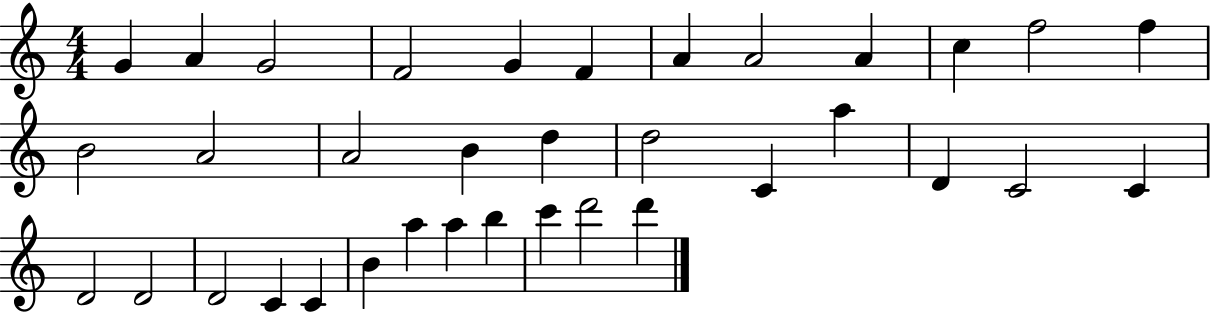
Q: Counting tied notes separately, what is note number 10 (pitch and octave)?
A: C5